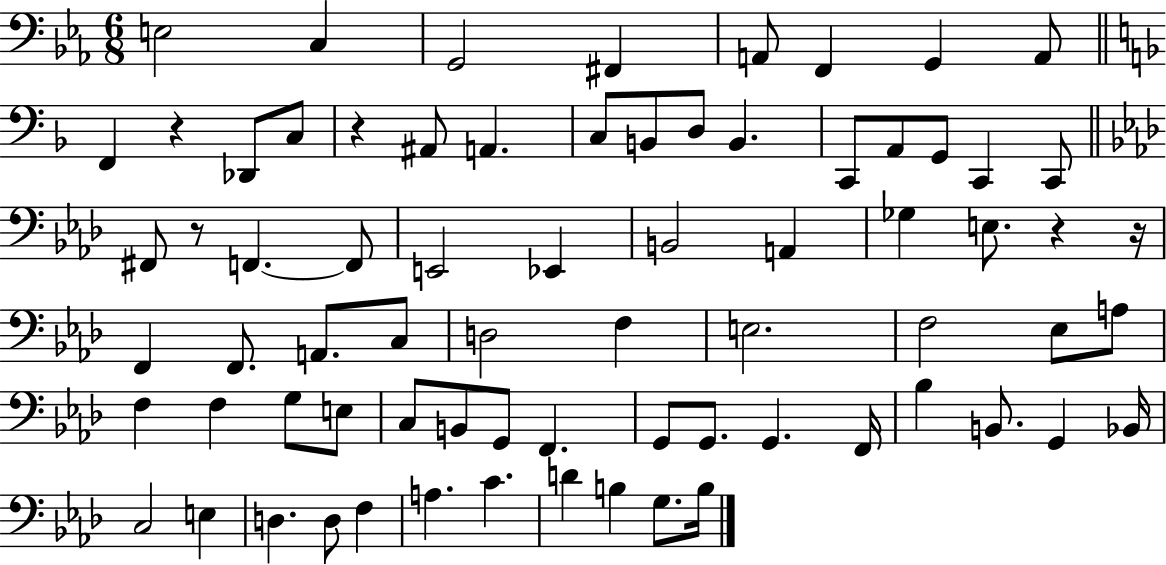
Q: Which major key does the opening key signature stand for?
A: Eb major